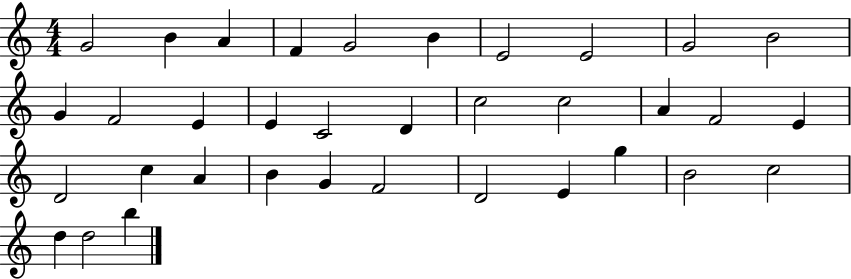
G4/h B4/q A4/q F4/q G4/h B4/q E4/h E4/h G4/h B4/h G4/q F4/h E4/q E4/q C4/h D4/q C5/h C5/h A4/q F4/h E4/q D4/h C5/q A4/q B4/q G4/q F4/h D4/h E4/q G5/q B4/h C5/h D5/q D5/h B5/q